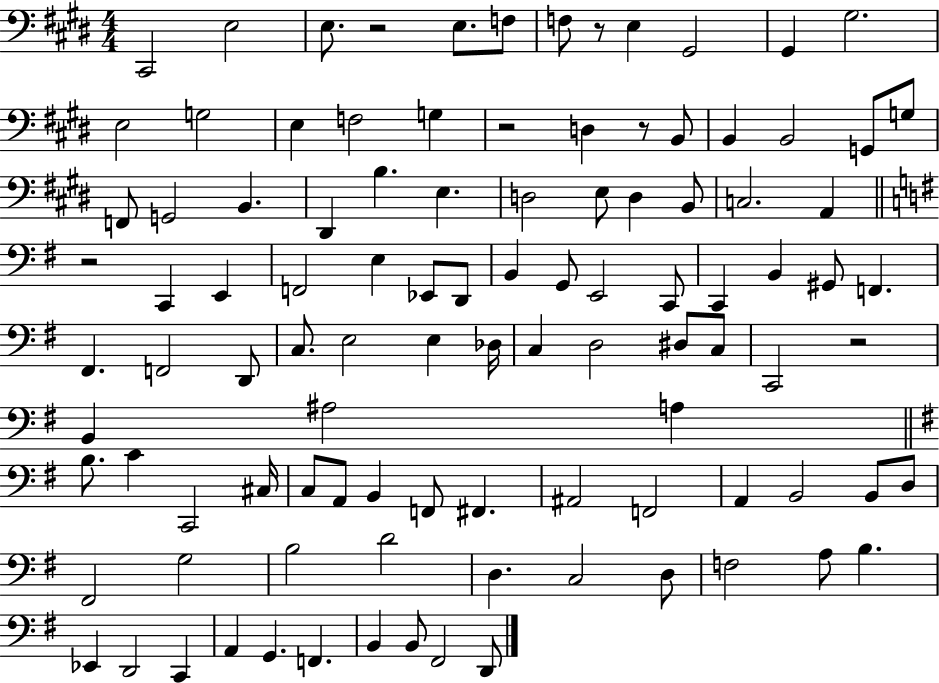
{
  \clef bass
  \numericTimeSignature
  \time 4/4
  \key e \major
  cis,2 e2 | e8. r2 e8. f8 | f8 r8 e4 gis,2 | gis,4 gis2. | \break e2 g2 | e4 f2 g4 | r2 d4 r8 b,8 | b,4 b,2 g,8 g8 | \break f,8 g,2 b,4. | dis,4 b4. e4. | d2 e8 d4 b,8 | c2. a,4 | \break \bar "||" \break \key g \major r2 c,4 e,4 | f,2 e4 ees,8 d,8 | b,4 g,8 e,2 c,8 | c,4 b,4 gis,8 f,4. | \break fis,4. f,2 d,8 | c8. e2 e4 des16 | c4 d2 dis8 c8 | c,2 r2 | \break b,4 ais2 a4 | \bar "||" \break \key e \minor b8. c'4 c,2 cis16 | c8 a,8 b,4 f,8 fis,4. | ais,2 f,2 | a,4 b,2 b,8 d8 | \break fis,2 g2 | b2 d'2 | d4. c2 d8 | f2 a8 b4. | \break ees,4 d,2 c,4 | a,4 g,4. f,4. | b,4 b,8 fis,2 d,8 | \bar "|."
}